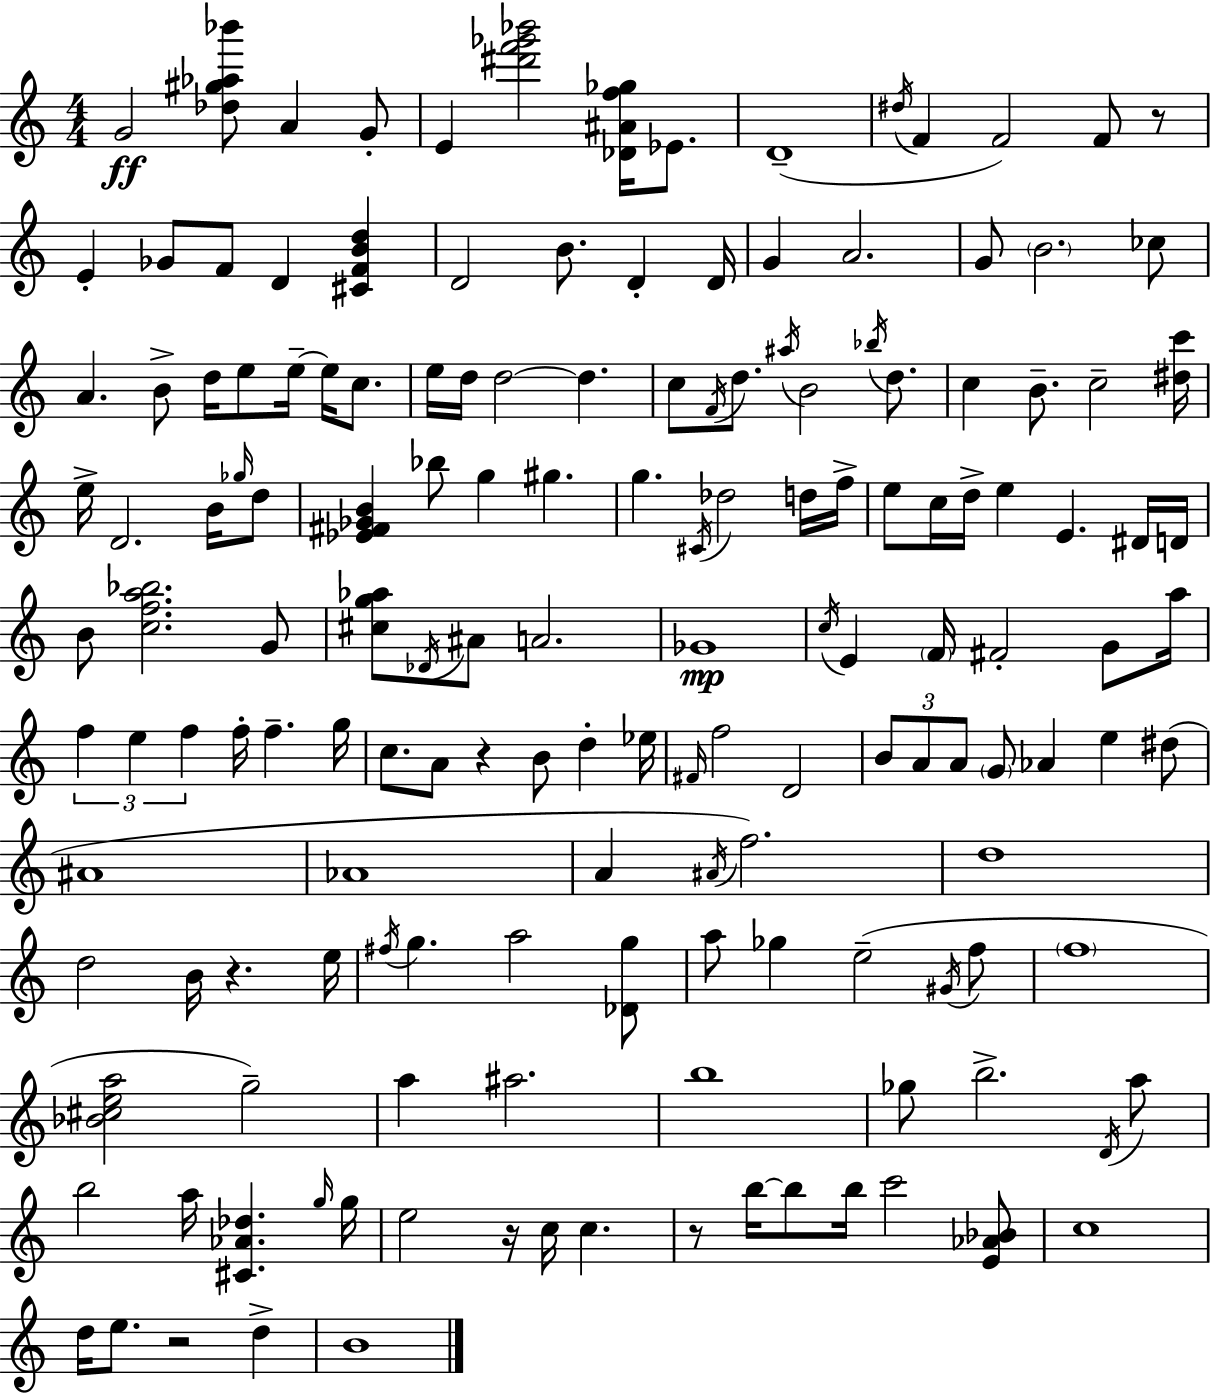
{
  \clef treble
  \numericTimeSignature
  \time 4/4
  \key c \major
  g'2\ff <des'' gis'' aes'' bes'''>8 a'4 g'8-. | e'4 <dis''' f''' ges''' bes'''>2 <des' ais' f'' ges''>16 ees'8. | d'1--( | \acciaccatura { dis''16 } f'4 f'2) f'8 r8 | \break e'4-. ges'8 f'8 d'4 <cis' f' b' d''>4 | d'2 b'8. d'4-. d'16 | g'4 a'2. | g'8 \parenthesize b'2. ces''8 | \break a'4. b'8-> d''16 e''8 e''16--~ e''16 c''8. | e''16 d''16 d''2~ d''4. | c''8 \acciaccatura { f'16 } d''8. \acciaccatura { ais''16 } b'2 \acciaccatura { bes''16 } d''8. | c''4 b'8.-- c''2-- <dis'' c'''>16 | \break e''16-> d'2. b'16 \grace { ges''16 } d''8 | <ees' fis' ges' b'>4 bes''8 g''4 gis''4. | g''4. \acciaccatura { cis'16 } des''2 d''16 f''16-> | e''8 c''16 d''16-> e''4 e'4. dis'16 d'16 | \break b'8 <c'' f'' a'' bes''>2. g'8 | <cis'' g'' aes''>8 \acciaccatura { des'16 } ais'8 a'2. | ges'1\mp | \acciaccatura { c''16 } e'4 \parenthesize f'16 fis'2-. g'8 a''16 | \break \tuplet 3/2 { f''4 e''4 f''4 } f''16-. f''4.-- g''16 | c''8. a'8 r4 b'8 d''4-. ees''16 | \grace { fis'16 } f''2 d'2 | \tuplet 3/2 { b'8 a'8 a'8 } \parenthesize g'8 aes'4 e''4 dis''8( | \break ais'1 | aes'1 | a'4 \acciaccatura { ais'16 } f''2.) | d''1 | \break d''2 b'16 r4. e''16 | \acciaccatura { fis''16 } g''4. a''2 <des' g''>8 | a''8 ges''4 e''2--( \acciaccatura { gis'16 } f''8 | \parenthesize f''1 | \break <bes' cis'' e'' a''>2 g''2--) | a''4 ais''2. | b''1 | ges''8 b''2.-> \acciaccatura { d'16 } a''8 | \break b''2 a''16 <cis' aes' des''>4. \grace { g''16 } g''16 | e''2 r16 c''16 c''4. | r8 b''16~ b''8 b''16 c'''2 <e' aes' bes'>8 | c''1 | \break d''16 e''8. r2 d''4-> | b'1 | \bar "|."
}